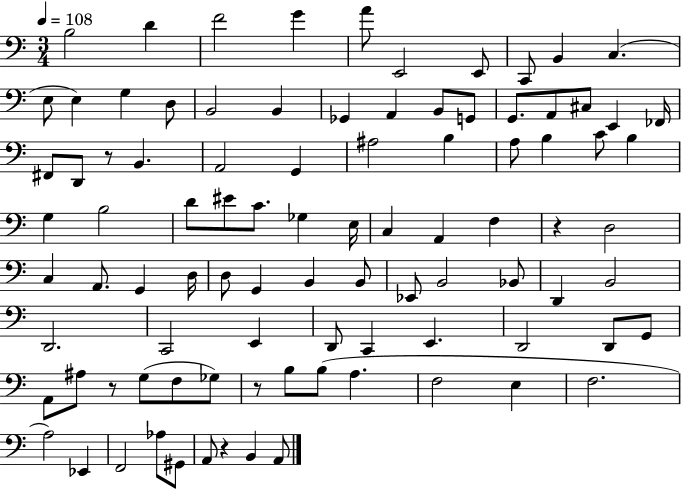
B3/h D4/q F4/h G4/q A4/e E2/h E2/e C2/e B2/q C3/q. E3/e E3/q G3/q D3/e B2/h B2/q Gb2/q A2/q B2/e G2/e G2/e. A2/e C#3/e E2/q Fb2/s F#2/e D2/e R/e B2/q. A2/h G2/q A#3/h B3/q A3/e B3/q C4/e B3/q G3/q B3/h D4/e E#4/e C4/e. Gb3/q E3/s C3/q A2/q F3/q R/q D3/h C3/q A2/e. G2/q D3/s D3/e G2/q B2/q B2/e Eb2/e B2/h Bb2/e D2/q B2/h D2/h. C2/h E2/q D2/e C2/q E2/q. D2/h D2/e G2/e A2/e A#3/e R/e G3/e F3/e Gb3/e R/e B3/e B3/e A3/q. F3/h E3/q F3/h. A3/h Eb2/q F2/h Ab3/e G#2/e A2/e R/q B2/q A2/e